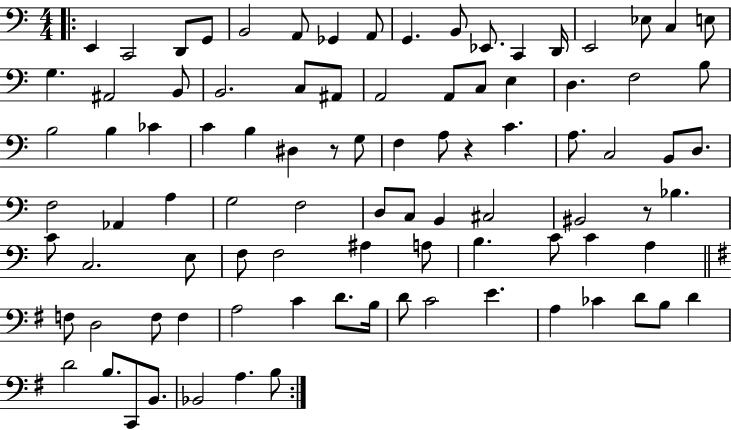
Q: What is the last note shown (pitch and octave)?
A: B3